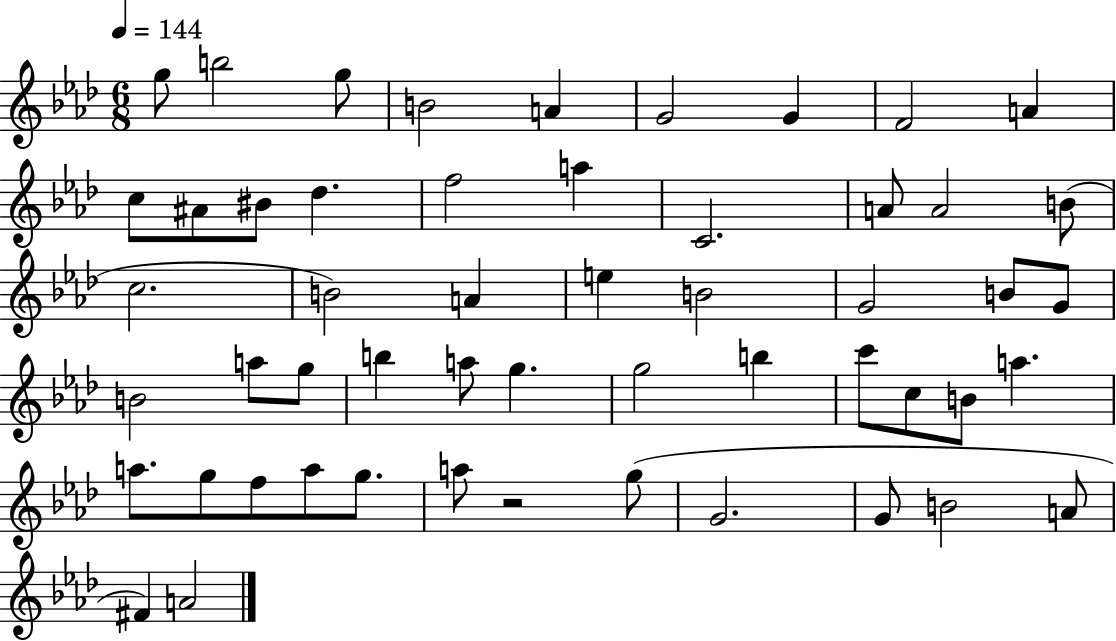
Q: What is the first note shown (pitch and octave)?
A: G5